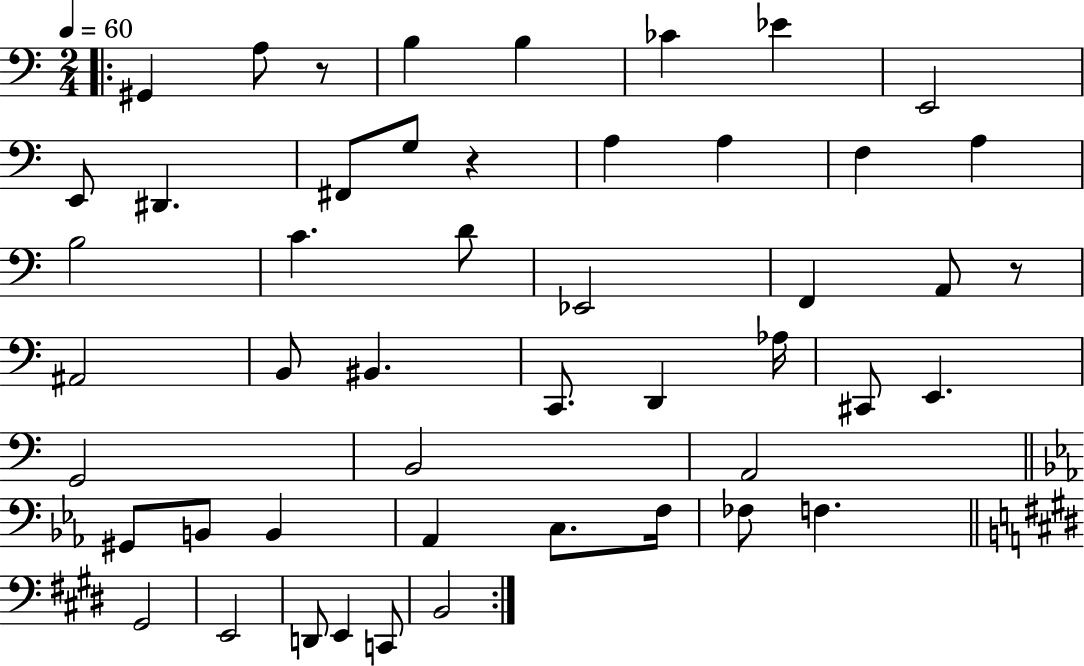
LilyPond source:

{
  \clef bass
  \numericTimeSignature
  \time 2/4
  \key c \major
  \tempo 4 = 60
  \repeat volta 2 { \bar ".|:" gis,4 a8 r8 | b4 b4 | ces'4 ees'4 | e,2 | \break e,8 dis,4. | fis,8 g8 r4 | a4 a4 | f4 a4 | \break b2 | c'4. d'8 | ees,2 | f,4 a,8 r8 | \break ais,2 | b,8 bis,4. | c,8. d,4 aes16 | cis,8 e,4. | \break g,2 | b,2 | a,2 | \bar "||" \break \key ees \major gis,8 b,8 b,4 | aes,4 c8. f16 | fes8 f4. | \bar "||" \break \key e \major gis,2 | e,2 | d,8 e,4 c,8 | b,2 | \break }
}